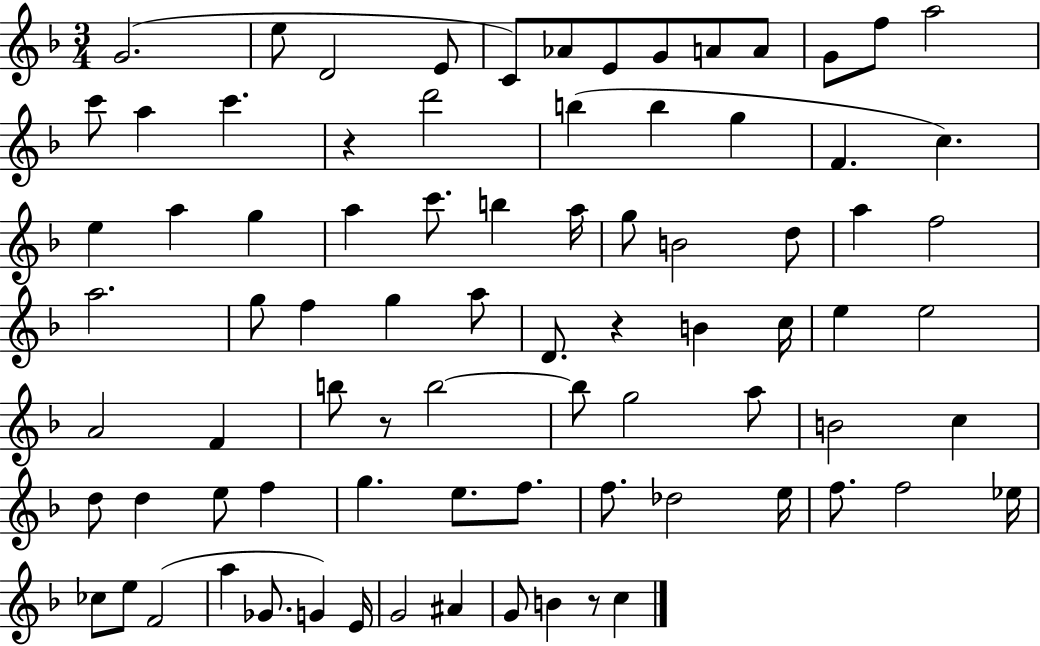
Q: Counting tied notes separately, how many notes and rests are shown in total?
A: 82